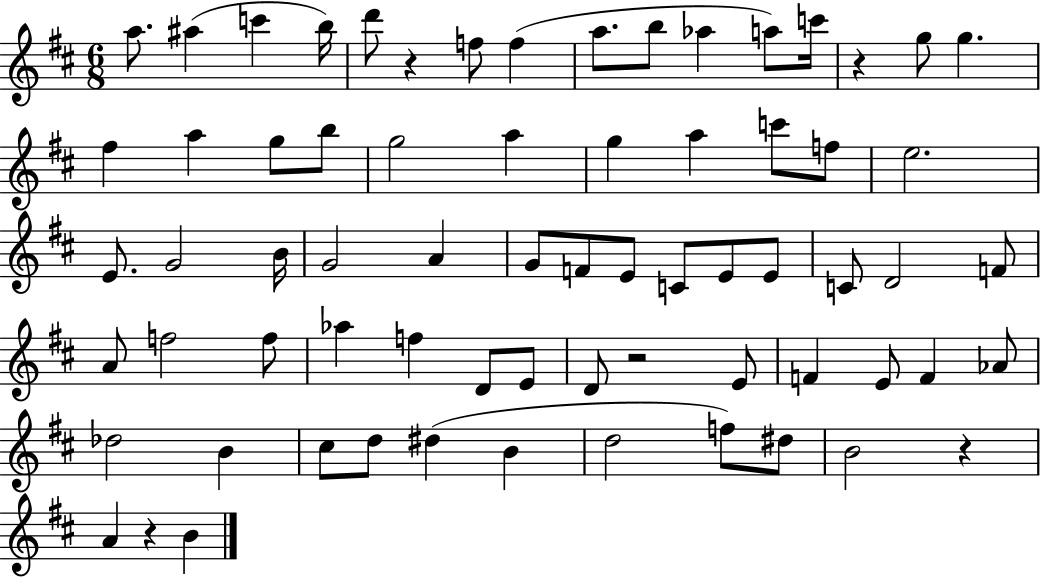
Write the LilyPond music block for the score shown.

{
  \clef treble
  \numericTimeSignature
  \time 6/8
  \key d \major
  a''8. ais''4( c'''4 b''16) | d'''8 r4 f''8 f''4( | a''8. b''8 aes''4 a''8) c'''16 | r4 g''8 g''4. | \break fis''4 a''4 g''8 b''8 | g''2 a''4 | g''4 a''4 c'''8 f''8 | e''2. | \break e'8. g'2 b'16 | g'2 a'4 | g'8 f'8 e'8 c'8 e'8 e'8 | c'8 d'2 f'8 | \break a'8 f''2 f''8 | aes''4 f''4 d'8 e'8 | d'8 r2 e'8 | f'4 e'8 f'4 aes'8 | \break des''2 b'4 | cis''8 d''8 dis''4( b'4 | d''2 f''8) dis''8 | b'2 r4 | \break a'4 r4 b'4 | \bar "|."
}